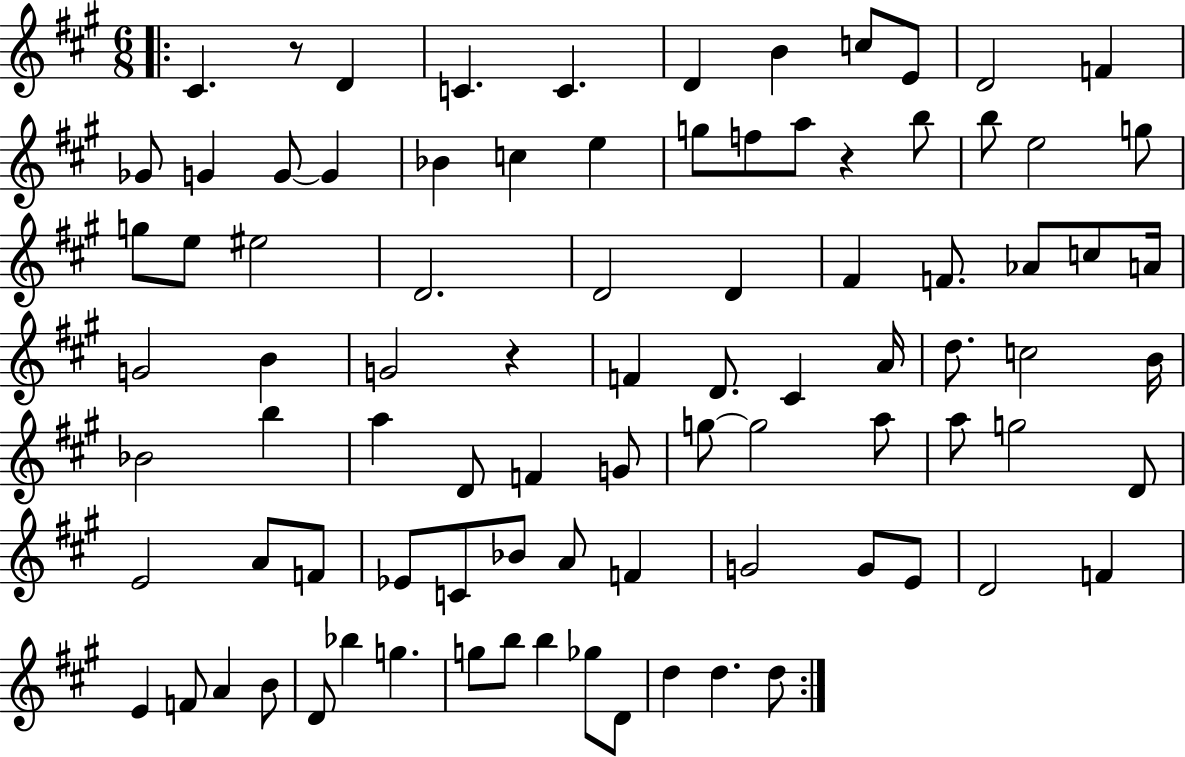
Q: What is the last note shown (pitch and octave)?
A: D5